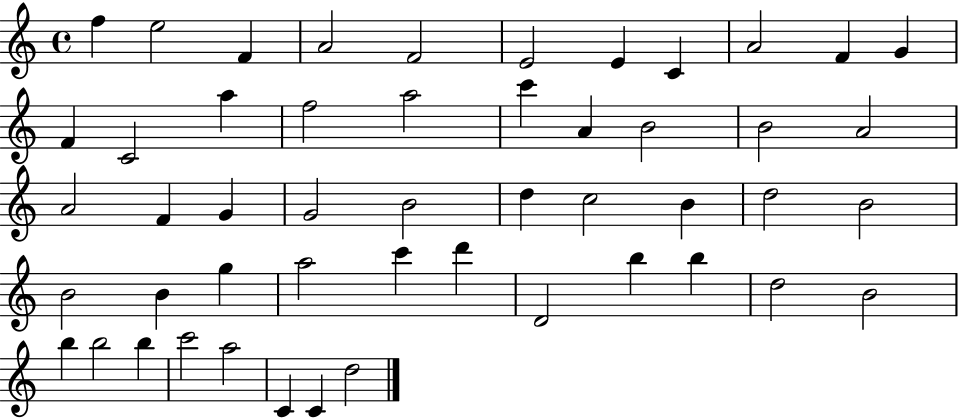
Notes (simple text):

F5/q E5/h F4/q A4/h F4/h E4/h E4/q C4/q A4/h F4/q G4/q F4/q C4/h A5/q F5/h A5/h C6/q A4/q B4/h B4/h A4/h A4/h F4/q G4/q G4/h B4/h D5/q C5/h B4/q D5/h B4/h B4/h B4/q G5/q A5/h C6/q D6/q D4/h B5/q B5/q D5/h B4/h B5/q B5/h B5/q C6/h A5/h C4/q C4/q D5/h